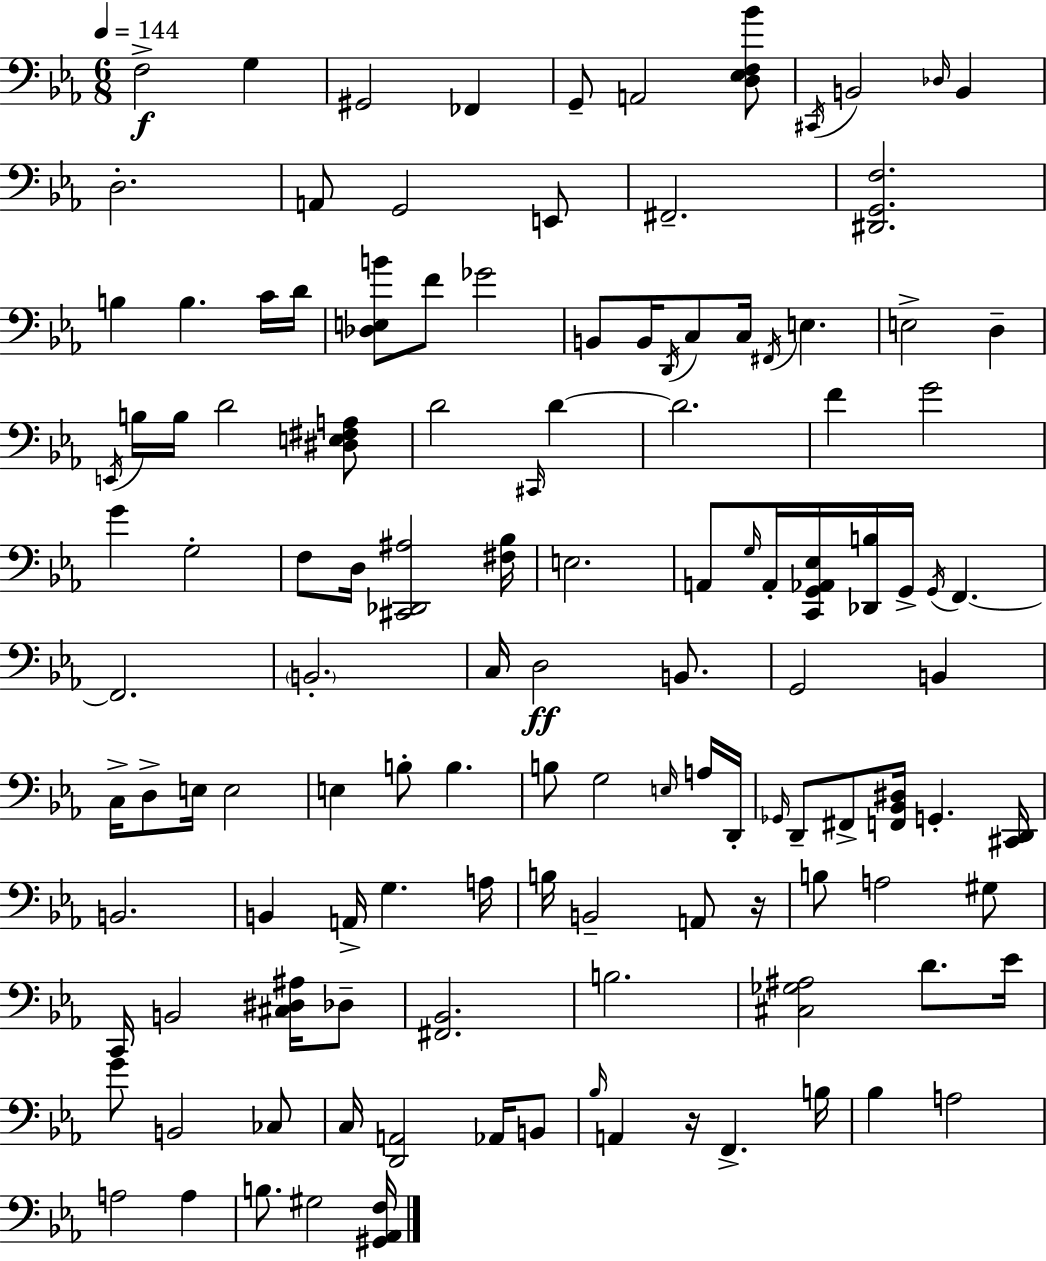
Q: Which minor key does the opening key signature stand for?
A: C minor